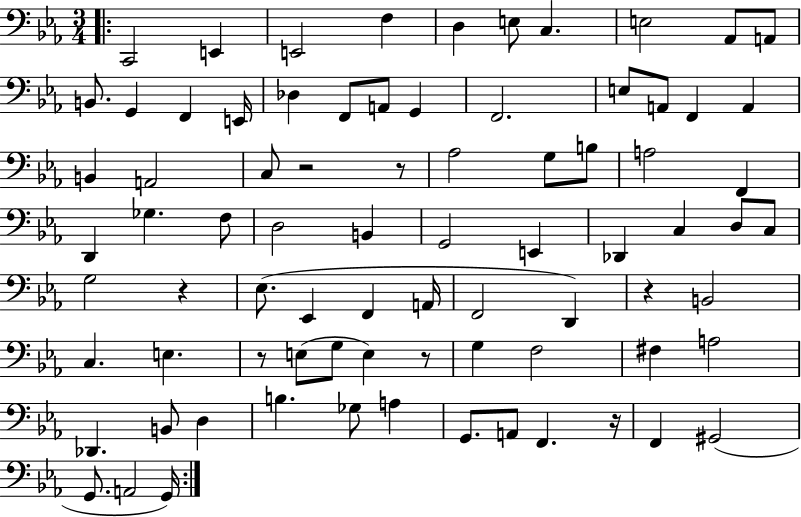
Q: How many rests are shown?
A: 7